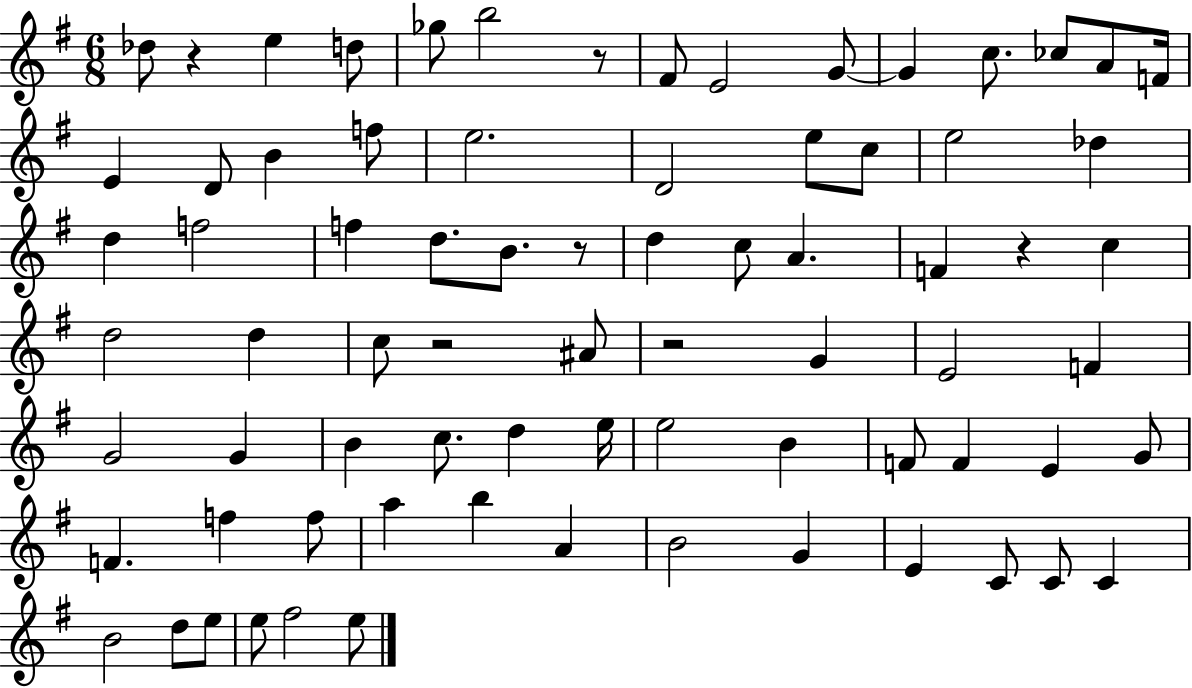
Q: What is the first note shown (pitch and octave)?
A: Db5